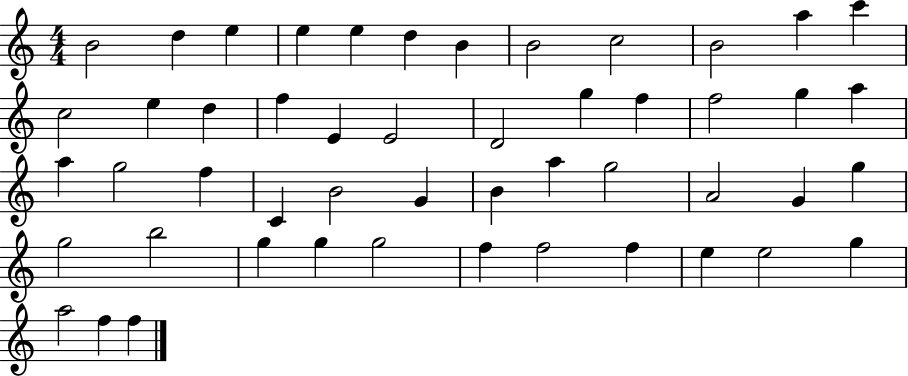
X:1
T:
M:4/4
L:1/8
K:C
B4 d2 e2 | e2 e2 d2 B2 | B4 c4 | B4 a2 c'2 |
c4 e2 d2 | f2 E2 E4 | D4 g2 f2 | f4 g2 a2 |
a2 g4 f2 | C2 B4 G2 | B2 a2 g4 | A4 G2 g2 |
g4 b4 | g2 g2 g4 | f2 f4 f2 | e2 e4 g2 |
a4 f2 f2 |]